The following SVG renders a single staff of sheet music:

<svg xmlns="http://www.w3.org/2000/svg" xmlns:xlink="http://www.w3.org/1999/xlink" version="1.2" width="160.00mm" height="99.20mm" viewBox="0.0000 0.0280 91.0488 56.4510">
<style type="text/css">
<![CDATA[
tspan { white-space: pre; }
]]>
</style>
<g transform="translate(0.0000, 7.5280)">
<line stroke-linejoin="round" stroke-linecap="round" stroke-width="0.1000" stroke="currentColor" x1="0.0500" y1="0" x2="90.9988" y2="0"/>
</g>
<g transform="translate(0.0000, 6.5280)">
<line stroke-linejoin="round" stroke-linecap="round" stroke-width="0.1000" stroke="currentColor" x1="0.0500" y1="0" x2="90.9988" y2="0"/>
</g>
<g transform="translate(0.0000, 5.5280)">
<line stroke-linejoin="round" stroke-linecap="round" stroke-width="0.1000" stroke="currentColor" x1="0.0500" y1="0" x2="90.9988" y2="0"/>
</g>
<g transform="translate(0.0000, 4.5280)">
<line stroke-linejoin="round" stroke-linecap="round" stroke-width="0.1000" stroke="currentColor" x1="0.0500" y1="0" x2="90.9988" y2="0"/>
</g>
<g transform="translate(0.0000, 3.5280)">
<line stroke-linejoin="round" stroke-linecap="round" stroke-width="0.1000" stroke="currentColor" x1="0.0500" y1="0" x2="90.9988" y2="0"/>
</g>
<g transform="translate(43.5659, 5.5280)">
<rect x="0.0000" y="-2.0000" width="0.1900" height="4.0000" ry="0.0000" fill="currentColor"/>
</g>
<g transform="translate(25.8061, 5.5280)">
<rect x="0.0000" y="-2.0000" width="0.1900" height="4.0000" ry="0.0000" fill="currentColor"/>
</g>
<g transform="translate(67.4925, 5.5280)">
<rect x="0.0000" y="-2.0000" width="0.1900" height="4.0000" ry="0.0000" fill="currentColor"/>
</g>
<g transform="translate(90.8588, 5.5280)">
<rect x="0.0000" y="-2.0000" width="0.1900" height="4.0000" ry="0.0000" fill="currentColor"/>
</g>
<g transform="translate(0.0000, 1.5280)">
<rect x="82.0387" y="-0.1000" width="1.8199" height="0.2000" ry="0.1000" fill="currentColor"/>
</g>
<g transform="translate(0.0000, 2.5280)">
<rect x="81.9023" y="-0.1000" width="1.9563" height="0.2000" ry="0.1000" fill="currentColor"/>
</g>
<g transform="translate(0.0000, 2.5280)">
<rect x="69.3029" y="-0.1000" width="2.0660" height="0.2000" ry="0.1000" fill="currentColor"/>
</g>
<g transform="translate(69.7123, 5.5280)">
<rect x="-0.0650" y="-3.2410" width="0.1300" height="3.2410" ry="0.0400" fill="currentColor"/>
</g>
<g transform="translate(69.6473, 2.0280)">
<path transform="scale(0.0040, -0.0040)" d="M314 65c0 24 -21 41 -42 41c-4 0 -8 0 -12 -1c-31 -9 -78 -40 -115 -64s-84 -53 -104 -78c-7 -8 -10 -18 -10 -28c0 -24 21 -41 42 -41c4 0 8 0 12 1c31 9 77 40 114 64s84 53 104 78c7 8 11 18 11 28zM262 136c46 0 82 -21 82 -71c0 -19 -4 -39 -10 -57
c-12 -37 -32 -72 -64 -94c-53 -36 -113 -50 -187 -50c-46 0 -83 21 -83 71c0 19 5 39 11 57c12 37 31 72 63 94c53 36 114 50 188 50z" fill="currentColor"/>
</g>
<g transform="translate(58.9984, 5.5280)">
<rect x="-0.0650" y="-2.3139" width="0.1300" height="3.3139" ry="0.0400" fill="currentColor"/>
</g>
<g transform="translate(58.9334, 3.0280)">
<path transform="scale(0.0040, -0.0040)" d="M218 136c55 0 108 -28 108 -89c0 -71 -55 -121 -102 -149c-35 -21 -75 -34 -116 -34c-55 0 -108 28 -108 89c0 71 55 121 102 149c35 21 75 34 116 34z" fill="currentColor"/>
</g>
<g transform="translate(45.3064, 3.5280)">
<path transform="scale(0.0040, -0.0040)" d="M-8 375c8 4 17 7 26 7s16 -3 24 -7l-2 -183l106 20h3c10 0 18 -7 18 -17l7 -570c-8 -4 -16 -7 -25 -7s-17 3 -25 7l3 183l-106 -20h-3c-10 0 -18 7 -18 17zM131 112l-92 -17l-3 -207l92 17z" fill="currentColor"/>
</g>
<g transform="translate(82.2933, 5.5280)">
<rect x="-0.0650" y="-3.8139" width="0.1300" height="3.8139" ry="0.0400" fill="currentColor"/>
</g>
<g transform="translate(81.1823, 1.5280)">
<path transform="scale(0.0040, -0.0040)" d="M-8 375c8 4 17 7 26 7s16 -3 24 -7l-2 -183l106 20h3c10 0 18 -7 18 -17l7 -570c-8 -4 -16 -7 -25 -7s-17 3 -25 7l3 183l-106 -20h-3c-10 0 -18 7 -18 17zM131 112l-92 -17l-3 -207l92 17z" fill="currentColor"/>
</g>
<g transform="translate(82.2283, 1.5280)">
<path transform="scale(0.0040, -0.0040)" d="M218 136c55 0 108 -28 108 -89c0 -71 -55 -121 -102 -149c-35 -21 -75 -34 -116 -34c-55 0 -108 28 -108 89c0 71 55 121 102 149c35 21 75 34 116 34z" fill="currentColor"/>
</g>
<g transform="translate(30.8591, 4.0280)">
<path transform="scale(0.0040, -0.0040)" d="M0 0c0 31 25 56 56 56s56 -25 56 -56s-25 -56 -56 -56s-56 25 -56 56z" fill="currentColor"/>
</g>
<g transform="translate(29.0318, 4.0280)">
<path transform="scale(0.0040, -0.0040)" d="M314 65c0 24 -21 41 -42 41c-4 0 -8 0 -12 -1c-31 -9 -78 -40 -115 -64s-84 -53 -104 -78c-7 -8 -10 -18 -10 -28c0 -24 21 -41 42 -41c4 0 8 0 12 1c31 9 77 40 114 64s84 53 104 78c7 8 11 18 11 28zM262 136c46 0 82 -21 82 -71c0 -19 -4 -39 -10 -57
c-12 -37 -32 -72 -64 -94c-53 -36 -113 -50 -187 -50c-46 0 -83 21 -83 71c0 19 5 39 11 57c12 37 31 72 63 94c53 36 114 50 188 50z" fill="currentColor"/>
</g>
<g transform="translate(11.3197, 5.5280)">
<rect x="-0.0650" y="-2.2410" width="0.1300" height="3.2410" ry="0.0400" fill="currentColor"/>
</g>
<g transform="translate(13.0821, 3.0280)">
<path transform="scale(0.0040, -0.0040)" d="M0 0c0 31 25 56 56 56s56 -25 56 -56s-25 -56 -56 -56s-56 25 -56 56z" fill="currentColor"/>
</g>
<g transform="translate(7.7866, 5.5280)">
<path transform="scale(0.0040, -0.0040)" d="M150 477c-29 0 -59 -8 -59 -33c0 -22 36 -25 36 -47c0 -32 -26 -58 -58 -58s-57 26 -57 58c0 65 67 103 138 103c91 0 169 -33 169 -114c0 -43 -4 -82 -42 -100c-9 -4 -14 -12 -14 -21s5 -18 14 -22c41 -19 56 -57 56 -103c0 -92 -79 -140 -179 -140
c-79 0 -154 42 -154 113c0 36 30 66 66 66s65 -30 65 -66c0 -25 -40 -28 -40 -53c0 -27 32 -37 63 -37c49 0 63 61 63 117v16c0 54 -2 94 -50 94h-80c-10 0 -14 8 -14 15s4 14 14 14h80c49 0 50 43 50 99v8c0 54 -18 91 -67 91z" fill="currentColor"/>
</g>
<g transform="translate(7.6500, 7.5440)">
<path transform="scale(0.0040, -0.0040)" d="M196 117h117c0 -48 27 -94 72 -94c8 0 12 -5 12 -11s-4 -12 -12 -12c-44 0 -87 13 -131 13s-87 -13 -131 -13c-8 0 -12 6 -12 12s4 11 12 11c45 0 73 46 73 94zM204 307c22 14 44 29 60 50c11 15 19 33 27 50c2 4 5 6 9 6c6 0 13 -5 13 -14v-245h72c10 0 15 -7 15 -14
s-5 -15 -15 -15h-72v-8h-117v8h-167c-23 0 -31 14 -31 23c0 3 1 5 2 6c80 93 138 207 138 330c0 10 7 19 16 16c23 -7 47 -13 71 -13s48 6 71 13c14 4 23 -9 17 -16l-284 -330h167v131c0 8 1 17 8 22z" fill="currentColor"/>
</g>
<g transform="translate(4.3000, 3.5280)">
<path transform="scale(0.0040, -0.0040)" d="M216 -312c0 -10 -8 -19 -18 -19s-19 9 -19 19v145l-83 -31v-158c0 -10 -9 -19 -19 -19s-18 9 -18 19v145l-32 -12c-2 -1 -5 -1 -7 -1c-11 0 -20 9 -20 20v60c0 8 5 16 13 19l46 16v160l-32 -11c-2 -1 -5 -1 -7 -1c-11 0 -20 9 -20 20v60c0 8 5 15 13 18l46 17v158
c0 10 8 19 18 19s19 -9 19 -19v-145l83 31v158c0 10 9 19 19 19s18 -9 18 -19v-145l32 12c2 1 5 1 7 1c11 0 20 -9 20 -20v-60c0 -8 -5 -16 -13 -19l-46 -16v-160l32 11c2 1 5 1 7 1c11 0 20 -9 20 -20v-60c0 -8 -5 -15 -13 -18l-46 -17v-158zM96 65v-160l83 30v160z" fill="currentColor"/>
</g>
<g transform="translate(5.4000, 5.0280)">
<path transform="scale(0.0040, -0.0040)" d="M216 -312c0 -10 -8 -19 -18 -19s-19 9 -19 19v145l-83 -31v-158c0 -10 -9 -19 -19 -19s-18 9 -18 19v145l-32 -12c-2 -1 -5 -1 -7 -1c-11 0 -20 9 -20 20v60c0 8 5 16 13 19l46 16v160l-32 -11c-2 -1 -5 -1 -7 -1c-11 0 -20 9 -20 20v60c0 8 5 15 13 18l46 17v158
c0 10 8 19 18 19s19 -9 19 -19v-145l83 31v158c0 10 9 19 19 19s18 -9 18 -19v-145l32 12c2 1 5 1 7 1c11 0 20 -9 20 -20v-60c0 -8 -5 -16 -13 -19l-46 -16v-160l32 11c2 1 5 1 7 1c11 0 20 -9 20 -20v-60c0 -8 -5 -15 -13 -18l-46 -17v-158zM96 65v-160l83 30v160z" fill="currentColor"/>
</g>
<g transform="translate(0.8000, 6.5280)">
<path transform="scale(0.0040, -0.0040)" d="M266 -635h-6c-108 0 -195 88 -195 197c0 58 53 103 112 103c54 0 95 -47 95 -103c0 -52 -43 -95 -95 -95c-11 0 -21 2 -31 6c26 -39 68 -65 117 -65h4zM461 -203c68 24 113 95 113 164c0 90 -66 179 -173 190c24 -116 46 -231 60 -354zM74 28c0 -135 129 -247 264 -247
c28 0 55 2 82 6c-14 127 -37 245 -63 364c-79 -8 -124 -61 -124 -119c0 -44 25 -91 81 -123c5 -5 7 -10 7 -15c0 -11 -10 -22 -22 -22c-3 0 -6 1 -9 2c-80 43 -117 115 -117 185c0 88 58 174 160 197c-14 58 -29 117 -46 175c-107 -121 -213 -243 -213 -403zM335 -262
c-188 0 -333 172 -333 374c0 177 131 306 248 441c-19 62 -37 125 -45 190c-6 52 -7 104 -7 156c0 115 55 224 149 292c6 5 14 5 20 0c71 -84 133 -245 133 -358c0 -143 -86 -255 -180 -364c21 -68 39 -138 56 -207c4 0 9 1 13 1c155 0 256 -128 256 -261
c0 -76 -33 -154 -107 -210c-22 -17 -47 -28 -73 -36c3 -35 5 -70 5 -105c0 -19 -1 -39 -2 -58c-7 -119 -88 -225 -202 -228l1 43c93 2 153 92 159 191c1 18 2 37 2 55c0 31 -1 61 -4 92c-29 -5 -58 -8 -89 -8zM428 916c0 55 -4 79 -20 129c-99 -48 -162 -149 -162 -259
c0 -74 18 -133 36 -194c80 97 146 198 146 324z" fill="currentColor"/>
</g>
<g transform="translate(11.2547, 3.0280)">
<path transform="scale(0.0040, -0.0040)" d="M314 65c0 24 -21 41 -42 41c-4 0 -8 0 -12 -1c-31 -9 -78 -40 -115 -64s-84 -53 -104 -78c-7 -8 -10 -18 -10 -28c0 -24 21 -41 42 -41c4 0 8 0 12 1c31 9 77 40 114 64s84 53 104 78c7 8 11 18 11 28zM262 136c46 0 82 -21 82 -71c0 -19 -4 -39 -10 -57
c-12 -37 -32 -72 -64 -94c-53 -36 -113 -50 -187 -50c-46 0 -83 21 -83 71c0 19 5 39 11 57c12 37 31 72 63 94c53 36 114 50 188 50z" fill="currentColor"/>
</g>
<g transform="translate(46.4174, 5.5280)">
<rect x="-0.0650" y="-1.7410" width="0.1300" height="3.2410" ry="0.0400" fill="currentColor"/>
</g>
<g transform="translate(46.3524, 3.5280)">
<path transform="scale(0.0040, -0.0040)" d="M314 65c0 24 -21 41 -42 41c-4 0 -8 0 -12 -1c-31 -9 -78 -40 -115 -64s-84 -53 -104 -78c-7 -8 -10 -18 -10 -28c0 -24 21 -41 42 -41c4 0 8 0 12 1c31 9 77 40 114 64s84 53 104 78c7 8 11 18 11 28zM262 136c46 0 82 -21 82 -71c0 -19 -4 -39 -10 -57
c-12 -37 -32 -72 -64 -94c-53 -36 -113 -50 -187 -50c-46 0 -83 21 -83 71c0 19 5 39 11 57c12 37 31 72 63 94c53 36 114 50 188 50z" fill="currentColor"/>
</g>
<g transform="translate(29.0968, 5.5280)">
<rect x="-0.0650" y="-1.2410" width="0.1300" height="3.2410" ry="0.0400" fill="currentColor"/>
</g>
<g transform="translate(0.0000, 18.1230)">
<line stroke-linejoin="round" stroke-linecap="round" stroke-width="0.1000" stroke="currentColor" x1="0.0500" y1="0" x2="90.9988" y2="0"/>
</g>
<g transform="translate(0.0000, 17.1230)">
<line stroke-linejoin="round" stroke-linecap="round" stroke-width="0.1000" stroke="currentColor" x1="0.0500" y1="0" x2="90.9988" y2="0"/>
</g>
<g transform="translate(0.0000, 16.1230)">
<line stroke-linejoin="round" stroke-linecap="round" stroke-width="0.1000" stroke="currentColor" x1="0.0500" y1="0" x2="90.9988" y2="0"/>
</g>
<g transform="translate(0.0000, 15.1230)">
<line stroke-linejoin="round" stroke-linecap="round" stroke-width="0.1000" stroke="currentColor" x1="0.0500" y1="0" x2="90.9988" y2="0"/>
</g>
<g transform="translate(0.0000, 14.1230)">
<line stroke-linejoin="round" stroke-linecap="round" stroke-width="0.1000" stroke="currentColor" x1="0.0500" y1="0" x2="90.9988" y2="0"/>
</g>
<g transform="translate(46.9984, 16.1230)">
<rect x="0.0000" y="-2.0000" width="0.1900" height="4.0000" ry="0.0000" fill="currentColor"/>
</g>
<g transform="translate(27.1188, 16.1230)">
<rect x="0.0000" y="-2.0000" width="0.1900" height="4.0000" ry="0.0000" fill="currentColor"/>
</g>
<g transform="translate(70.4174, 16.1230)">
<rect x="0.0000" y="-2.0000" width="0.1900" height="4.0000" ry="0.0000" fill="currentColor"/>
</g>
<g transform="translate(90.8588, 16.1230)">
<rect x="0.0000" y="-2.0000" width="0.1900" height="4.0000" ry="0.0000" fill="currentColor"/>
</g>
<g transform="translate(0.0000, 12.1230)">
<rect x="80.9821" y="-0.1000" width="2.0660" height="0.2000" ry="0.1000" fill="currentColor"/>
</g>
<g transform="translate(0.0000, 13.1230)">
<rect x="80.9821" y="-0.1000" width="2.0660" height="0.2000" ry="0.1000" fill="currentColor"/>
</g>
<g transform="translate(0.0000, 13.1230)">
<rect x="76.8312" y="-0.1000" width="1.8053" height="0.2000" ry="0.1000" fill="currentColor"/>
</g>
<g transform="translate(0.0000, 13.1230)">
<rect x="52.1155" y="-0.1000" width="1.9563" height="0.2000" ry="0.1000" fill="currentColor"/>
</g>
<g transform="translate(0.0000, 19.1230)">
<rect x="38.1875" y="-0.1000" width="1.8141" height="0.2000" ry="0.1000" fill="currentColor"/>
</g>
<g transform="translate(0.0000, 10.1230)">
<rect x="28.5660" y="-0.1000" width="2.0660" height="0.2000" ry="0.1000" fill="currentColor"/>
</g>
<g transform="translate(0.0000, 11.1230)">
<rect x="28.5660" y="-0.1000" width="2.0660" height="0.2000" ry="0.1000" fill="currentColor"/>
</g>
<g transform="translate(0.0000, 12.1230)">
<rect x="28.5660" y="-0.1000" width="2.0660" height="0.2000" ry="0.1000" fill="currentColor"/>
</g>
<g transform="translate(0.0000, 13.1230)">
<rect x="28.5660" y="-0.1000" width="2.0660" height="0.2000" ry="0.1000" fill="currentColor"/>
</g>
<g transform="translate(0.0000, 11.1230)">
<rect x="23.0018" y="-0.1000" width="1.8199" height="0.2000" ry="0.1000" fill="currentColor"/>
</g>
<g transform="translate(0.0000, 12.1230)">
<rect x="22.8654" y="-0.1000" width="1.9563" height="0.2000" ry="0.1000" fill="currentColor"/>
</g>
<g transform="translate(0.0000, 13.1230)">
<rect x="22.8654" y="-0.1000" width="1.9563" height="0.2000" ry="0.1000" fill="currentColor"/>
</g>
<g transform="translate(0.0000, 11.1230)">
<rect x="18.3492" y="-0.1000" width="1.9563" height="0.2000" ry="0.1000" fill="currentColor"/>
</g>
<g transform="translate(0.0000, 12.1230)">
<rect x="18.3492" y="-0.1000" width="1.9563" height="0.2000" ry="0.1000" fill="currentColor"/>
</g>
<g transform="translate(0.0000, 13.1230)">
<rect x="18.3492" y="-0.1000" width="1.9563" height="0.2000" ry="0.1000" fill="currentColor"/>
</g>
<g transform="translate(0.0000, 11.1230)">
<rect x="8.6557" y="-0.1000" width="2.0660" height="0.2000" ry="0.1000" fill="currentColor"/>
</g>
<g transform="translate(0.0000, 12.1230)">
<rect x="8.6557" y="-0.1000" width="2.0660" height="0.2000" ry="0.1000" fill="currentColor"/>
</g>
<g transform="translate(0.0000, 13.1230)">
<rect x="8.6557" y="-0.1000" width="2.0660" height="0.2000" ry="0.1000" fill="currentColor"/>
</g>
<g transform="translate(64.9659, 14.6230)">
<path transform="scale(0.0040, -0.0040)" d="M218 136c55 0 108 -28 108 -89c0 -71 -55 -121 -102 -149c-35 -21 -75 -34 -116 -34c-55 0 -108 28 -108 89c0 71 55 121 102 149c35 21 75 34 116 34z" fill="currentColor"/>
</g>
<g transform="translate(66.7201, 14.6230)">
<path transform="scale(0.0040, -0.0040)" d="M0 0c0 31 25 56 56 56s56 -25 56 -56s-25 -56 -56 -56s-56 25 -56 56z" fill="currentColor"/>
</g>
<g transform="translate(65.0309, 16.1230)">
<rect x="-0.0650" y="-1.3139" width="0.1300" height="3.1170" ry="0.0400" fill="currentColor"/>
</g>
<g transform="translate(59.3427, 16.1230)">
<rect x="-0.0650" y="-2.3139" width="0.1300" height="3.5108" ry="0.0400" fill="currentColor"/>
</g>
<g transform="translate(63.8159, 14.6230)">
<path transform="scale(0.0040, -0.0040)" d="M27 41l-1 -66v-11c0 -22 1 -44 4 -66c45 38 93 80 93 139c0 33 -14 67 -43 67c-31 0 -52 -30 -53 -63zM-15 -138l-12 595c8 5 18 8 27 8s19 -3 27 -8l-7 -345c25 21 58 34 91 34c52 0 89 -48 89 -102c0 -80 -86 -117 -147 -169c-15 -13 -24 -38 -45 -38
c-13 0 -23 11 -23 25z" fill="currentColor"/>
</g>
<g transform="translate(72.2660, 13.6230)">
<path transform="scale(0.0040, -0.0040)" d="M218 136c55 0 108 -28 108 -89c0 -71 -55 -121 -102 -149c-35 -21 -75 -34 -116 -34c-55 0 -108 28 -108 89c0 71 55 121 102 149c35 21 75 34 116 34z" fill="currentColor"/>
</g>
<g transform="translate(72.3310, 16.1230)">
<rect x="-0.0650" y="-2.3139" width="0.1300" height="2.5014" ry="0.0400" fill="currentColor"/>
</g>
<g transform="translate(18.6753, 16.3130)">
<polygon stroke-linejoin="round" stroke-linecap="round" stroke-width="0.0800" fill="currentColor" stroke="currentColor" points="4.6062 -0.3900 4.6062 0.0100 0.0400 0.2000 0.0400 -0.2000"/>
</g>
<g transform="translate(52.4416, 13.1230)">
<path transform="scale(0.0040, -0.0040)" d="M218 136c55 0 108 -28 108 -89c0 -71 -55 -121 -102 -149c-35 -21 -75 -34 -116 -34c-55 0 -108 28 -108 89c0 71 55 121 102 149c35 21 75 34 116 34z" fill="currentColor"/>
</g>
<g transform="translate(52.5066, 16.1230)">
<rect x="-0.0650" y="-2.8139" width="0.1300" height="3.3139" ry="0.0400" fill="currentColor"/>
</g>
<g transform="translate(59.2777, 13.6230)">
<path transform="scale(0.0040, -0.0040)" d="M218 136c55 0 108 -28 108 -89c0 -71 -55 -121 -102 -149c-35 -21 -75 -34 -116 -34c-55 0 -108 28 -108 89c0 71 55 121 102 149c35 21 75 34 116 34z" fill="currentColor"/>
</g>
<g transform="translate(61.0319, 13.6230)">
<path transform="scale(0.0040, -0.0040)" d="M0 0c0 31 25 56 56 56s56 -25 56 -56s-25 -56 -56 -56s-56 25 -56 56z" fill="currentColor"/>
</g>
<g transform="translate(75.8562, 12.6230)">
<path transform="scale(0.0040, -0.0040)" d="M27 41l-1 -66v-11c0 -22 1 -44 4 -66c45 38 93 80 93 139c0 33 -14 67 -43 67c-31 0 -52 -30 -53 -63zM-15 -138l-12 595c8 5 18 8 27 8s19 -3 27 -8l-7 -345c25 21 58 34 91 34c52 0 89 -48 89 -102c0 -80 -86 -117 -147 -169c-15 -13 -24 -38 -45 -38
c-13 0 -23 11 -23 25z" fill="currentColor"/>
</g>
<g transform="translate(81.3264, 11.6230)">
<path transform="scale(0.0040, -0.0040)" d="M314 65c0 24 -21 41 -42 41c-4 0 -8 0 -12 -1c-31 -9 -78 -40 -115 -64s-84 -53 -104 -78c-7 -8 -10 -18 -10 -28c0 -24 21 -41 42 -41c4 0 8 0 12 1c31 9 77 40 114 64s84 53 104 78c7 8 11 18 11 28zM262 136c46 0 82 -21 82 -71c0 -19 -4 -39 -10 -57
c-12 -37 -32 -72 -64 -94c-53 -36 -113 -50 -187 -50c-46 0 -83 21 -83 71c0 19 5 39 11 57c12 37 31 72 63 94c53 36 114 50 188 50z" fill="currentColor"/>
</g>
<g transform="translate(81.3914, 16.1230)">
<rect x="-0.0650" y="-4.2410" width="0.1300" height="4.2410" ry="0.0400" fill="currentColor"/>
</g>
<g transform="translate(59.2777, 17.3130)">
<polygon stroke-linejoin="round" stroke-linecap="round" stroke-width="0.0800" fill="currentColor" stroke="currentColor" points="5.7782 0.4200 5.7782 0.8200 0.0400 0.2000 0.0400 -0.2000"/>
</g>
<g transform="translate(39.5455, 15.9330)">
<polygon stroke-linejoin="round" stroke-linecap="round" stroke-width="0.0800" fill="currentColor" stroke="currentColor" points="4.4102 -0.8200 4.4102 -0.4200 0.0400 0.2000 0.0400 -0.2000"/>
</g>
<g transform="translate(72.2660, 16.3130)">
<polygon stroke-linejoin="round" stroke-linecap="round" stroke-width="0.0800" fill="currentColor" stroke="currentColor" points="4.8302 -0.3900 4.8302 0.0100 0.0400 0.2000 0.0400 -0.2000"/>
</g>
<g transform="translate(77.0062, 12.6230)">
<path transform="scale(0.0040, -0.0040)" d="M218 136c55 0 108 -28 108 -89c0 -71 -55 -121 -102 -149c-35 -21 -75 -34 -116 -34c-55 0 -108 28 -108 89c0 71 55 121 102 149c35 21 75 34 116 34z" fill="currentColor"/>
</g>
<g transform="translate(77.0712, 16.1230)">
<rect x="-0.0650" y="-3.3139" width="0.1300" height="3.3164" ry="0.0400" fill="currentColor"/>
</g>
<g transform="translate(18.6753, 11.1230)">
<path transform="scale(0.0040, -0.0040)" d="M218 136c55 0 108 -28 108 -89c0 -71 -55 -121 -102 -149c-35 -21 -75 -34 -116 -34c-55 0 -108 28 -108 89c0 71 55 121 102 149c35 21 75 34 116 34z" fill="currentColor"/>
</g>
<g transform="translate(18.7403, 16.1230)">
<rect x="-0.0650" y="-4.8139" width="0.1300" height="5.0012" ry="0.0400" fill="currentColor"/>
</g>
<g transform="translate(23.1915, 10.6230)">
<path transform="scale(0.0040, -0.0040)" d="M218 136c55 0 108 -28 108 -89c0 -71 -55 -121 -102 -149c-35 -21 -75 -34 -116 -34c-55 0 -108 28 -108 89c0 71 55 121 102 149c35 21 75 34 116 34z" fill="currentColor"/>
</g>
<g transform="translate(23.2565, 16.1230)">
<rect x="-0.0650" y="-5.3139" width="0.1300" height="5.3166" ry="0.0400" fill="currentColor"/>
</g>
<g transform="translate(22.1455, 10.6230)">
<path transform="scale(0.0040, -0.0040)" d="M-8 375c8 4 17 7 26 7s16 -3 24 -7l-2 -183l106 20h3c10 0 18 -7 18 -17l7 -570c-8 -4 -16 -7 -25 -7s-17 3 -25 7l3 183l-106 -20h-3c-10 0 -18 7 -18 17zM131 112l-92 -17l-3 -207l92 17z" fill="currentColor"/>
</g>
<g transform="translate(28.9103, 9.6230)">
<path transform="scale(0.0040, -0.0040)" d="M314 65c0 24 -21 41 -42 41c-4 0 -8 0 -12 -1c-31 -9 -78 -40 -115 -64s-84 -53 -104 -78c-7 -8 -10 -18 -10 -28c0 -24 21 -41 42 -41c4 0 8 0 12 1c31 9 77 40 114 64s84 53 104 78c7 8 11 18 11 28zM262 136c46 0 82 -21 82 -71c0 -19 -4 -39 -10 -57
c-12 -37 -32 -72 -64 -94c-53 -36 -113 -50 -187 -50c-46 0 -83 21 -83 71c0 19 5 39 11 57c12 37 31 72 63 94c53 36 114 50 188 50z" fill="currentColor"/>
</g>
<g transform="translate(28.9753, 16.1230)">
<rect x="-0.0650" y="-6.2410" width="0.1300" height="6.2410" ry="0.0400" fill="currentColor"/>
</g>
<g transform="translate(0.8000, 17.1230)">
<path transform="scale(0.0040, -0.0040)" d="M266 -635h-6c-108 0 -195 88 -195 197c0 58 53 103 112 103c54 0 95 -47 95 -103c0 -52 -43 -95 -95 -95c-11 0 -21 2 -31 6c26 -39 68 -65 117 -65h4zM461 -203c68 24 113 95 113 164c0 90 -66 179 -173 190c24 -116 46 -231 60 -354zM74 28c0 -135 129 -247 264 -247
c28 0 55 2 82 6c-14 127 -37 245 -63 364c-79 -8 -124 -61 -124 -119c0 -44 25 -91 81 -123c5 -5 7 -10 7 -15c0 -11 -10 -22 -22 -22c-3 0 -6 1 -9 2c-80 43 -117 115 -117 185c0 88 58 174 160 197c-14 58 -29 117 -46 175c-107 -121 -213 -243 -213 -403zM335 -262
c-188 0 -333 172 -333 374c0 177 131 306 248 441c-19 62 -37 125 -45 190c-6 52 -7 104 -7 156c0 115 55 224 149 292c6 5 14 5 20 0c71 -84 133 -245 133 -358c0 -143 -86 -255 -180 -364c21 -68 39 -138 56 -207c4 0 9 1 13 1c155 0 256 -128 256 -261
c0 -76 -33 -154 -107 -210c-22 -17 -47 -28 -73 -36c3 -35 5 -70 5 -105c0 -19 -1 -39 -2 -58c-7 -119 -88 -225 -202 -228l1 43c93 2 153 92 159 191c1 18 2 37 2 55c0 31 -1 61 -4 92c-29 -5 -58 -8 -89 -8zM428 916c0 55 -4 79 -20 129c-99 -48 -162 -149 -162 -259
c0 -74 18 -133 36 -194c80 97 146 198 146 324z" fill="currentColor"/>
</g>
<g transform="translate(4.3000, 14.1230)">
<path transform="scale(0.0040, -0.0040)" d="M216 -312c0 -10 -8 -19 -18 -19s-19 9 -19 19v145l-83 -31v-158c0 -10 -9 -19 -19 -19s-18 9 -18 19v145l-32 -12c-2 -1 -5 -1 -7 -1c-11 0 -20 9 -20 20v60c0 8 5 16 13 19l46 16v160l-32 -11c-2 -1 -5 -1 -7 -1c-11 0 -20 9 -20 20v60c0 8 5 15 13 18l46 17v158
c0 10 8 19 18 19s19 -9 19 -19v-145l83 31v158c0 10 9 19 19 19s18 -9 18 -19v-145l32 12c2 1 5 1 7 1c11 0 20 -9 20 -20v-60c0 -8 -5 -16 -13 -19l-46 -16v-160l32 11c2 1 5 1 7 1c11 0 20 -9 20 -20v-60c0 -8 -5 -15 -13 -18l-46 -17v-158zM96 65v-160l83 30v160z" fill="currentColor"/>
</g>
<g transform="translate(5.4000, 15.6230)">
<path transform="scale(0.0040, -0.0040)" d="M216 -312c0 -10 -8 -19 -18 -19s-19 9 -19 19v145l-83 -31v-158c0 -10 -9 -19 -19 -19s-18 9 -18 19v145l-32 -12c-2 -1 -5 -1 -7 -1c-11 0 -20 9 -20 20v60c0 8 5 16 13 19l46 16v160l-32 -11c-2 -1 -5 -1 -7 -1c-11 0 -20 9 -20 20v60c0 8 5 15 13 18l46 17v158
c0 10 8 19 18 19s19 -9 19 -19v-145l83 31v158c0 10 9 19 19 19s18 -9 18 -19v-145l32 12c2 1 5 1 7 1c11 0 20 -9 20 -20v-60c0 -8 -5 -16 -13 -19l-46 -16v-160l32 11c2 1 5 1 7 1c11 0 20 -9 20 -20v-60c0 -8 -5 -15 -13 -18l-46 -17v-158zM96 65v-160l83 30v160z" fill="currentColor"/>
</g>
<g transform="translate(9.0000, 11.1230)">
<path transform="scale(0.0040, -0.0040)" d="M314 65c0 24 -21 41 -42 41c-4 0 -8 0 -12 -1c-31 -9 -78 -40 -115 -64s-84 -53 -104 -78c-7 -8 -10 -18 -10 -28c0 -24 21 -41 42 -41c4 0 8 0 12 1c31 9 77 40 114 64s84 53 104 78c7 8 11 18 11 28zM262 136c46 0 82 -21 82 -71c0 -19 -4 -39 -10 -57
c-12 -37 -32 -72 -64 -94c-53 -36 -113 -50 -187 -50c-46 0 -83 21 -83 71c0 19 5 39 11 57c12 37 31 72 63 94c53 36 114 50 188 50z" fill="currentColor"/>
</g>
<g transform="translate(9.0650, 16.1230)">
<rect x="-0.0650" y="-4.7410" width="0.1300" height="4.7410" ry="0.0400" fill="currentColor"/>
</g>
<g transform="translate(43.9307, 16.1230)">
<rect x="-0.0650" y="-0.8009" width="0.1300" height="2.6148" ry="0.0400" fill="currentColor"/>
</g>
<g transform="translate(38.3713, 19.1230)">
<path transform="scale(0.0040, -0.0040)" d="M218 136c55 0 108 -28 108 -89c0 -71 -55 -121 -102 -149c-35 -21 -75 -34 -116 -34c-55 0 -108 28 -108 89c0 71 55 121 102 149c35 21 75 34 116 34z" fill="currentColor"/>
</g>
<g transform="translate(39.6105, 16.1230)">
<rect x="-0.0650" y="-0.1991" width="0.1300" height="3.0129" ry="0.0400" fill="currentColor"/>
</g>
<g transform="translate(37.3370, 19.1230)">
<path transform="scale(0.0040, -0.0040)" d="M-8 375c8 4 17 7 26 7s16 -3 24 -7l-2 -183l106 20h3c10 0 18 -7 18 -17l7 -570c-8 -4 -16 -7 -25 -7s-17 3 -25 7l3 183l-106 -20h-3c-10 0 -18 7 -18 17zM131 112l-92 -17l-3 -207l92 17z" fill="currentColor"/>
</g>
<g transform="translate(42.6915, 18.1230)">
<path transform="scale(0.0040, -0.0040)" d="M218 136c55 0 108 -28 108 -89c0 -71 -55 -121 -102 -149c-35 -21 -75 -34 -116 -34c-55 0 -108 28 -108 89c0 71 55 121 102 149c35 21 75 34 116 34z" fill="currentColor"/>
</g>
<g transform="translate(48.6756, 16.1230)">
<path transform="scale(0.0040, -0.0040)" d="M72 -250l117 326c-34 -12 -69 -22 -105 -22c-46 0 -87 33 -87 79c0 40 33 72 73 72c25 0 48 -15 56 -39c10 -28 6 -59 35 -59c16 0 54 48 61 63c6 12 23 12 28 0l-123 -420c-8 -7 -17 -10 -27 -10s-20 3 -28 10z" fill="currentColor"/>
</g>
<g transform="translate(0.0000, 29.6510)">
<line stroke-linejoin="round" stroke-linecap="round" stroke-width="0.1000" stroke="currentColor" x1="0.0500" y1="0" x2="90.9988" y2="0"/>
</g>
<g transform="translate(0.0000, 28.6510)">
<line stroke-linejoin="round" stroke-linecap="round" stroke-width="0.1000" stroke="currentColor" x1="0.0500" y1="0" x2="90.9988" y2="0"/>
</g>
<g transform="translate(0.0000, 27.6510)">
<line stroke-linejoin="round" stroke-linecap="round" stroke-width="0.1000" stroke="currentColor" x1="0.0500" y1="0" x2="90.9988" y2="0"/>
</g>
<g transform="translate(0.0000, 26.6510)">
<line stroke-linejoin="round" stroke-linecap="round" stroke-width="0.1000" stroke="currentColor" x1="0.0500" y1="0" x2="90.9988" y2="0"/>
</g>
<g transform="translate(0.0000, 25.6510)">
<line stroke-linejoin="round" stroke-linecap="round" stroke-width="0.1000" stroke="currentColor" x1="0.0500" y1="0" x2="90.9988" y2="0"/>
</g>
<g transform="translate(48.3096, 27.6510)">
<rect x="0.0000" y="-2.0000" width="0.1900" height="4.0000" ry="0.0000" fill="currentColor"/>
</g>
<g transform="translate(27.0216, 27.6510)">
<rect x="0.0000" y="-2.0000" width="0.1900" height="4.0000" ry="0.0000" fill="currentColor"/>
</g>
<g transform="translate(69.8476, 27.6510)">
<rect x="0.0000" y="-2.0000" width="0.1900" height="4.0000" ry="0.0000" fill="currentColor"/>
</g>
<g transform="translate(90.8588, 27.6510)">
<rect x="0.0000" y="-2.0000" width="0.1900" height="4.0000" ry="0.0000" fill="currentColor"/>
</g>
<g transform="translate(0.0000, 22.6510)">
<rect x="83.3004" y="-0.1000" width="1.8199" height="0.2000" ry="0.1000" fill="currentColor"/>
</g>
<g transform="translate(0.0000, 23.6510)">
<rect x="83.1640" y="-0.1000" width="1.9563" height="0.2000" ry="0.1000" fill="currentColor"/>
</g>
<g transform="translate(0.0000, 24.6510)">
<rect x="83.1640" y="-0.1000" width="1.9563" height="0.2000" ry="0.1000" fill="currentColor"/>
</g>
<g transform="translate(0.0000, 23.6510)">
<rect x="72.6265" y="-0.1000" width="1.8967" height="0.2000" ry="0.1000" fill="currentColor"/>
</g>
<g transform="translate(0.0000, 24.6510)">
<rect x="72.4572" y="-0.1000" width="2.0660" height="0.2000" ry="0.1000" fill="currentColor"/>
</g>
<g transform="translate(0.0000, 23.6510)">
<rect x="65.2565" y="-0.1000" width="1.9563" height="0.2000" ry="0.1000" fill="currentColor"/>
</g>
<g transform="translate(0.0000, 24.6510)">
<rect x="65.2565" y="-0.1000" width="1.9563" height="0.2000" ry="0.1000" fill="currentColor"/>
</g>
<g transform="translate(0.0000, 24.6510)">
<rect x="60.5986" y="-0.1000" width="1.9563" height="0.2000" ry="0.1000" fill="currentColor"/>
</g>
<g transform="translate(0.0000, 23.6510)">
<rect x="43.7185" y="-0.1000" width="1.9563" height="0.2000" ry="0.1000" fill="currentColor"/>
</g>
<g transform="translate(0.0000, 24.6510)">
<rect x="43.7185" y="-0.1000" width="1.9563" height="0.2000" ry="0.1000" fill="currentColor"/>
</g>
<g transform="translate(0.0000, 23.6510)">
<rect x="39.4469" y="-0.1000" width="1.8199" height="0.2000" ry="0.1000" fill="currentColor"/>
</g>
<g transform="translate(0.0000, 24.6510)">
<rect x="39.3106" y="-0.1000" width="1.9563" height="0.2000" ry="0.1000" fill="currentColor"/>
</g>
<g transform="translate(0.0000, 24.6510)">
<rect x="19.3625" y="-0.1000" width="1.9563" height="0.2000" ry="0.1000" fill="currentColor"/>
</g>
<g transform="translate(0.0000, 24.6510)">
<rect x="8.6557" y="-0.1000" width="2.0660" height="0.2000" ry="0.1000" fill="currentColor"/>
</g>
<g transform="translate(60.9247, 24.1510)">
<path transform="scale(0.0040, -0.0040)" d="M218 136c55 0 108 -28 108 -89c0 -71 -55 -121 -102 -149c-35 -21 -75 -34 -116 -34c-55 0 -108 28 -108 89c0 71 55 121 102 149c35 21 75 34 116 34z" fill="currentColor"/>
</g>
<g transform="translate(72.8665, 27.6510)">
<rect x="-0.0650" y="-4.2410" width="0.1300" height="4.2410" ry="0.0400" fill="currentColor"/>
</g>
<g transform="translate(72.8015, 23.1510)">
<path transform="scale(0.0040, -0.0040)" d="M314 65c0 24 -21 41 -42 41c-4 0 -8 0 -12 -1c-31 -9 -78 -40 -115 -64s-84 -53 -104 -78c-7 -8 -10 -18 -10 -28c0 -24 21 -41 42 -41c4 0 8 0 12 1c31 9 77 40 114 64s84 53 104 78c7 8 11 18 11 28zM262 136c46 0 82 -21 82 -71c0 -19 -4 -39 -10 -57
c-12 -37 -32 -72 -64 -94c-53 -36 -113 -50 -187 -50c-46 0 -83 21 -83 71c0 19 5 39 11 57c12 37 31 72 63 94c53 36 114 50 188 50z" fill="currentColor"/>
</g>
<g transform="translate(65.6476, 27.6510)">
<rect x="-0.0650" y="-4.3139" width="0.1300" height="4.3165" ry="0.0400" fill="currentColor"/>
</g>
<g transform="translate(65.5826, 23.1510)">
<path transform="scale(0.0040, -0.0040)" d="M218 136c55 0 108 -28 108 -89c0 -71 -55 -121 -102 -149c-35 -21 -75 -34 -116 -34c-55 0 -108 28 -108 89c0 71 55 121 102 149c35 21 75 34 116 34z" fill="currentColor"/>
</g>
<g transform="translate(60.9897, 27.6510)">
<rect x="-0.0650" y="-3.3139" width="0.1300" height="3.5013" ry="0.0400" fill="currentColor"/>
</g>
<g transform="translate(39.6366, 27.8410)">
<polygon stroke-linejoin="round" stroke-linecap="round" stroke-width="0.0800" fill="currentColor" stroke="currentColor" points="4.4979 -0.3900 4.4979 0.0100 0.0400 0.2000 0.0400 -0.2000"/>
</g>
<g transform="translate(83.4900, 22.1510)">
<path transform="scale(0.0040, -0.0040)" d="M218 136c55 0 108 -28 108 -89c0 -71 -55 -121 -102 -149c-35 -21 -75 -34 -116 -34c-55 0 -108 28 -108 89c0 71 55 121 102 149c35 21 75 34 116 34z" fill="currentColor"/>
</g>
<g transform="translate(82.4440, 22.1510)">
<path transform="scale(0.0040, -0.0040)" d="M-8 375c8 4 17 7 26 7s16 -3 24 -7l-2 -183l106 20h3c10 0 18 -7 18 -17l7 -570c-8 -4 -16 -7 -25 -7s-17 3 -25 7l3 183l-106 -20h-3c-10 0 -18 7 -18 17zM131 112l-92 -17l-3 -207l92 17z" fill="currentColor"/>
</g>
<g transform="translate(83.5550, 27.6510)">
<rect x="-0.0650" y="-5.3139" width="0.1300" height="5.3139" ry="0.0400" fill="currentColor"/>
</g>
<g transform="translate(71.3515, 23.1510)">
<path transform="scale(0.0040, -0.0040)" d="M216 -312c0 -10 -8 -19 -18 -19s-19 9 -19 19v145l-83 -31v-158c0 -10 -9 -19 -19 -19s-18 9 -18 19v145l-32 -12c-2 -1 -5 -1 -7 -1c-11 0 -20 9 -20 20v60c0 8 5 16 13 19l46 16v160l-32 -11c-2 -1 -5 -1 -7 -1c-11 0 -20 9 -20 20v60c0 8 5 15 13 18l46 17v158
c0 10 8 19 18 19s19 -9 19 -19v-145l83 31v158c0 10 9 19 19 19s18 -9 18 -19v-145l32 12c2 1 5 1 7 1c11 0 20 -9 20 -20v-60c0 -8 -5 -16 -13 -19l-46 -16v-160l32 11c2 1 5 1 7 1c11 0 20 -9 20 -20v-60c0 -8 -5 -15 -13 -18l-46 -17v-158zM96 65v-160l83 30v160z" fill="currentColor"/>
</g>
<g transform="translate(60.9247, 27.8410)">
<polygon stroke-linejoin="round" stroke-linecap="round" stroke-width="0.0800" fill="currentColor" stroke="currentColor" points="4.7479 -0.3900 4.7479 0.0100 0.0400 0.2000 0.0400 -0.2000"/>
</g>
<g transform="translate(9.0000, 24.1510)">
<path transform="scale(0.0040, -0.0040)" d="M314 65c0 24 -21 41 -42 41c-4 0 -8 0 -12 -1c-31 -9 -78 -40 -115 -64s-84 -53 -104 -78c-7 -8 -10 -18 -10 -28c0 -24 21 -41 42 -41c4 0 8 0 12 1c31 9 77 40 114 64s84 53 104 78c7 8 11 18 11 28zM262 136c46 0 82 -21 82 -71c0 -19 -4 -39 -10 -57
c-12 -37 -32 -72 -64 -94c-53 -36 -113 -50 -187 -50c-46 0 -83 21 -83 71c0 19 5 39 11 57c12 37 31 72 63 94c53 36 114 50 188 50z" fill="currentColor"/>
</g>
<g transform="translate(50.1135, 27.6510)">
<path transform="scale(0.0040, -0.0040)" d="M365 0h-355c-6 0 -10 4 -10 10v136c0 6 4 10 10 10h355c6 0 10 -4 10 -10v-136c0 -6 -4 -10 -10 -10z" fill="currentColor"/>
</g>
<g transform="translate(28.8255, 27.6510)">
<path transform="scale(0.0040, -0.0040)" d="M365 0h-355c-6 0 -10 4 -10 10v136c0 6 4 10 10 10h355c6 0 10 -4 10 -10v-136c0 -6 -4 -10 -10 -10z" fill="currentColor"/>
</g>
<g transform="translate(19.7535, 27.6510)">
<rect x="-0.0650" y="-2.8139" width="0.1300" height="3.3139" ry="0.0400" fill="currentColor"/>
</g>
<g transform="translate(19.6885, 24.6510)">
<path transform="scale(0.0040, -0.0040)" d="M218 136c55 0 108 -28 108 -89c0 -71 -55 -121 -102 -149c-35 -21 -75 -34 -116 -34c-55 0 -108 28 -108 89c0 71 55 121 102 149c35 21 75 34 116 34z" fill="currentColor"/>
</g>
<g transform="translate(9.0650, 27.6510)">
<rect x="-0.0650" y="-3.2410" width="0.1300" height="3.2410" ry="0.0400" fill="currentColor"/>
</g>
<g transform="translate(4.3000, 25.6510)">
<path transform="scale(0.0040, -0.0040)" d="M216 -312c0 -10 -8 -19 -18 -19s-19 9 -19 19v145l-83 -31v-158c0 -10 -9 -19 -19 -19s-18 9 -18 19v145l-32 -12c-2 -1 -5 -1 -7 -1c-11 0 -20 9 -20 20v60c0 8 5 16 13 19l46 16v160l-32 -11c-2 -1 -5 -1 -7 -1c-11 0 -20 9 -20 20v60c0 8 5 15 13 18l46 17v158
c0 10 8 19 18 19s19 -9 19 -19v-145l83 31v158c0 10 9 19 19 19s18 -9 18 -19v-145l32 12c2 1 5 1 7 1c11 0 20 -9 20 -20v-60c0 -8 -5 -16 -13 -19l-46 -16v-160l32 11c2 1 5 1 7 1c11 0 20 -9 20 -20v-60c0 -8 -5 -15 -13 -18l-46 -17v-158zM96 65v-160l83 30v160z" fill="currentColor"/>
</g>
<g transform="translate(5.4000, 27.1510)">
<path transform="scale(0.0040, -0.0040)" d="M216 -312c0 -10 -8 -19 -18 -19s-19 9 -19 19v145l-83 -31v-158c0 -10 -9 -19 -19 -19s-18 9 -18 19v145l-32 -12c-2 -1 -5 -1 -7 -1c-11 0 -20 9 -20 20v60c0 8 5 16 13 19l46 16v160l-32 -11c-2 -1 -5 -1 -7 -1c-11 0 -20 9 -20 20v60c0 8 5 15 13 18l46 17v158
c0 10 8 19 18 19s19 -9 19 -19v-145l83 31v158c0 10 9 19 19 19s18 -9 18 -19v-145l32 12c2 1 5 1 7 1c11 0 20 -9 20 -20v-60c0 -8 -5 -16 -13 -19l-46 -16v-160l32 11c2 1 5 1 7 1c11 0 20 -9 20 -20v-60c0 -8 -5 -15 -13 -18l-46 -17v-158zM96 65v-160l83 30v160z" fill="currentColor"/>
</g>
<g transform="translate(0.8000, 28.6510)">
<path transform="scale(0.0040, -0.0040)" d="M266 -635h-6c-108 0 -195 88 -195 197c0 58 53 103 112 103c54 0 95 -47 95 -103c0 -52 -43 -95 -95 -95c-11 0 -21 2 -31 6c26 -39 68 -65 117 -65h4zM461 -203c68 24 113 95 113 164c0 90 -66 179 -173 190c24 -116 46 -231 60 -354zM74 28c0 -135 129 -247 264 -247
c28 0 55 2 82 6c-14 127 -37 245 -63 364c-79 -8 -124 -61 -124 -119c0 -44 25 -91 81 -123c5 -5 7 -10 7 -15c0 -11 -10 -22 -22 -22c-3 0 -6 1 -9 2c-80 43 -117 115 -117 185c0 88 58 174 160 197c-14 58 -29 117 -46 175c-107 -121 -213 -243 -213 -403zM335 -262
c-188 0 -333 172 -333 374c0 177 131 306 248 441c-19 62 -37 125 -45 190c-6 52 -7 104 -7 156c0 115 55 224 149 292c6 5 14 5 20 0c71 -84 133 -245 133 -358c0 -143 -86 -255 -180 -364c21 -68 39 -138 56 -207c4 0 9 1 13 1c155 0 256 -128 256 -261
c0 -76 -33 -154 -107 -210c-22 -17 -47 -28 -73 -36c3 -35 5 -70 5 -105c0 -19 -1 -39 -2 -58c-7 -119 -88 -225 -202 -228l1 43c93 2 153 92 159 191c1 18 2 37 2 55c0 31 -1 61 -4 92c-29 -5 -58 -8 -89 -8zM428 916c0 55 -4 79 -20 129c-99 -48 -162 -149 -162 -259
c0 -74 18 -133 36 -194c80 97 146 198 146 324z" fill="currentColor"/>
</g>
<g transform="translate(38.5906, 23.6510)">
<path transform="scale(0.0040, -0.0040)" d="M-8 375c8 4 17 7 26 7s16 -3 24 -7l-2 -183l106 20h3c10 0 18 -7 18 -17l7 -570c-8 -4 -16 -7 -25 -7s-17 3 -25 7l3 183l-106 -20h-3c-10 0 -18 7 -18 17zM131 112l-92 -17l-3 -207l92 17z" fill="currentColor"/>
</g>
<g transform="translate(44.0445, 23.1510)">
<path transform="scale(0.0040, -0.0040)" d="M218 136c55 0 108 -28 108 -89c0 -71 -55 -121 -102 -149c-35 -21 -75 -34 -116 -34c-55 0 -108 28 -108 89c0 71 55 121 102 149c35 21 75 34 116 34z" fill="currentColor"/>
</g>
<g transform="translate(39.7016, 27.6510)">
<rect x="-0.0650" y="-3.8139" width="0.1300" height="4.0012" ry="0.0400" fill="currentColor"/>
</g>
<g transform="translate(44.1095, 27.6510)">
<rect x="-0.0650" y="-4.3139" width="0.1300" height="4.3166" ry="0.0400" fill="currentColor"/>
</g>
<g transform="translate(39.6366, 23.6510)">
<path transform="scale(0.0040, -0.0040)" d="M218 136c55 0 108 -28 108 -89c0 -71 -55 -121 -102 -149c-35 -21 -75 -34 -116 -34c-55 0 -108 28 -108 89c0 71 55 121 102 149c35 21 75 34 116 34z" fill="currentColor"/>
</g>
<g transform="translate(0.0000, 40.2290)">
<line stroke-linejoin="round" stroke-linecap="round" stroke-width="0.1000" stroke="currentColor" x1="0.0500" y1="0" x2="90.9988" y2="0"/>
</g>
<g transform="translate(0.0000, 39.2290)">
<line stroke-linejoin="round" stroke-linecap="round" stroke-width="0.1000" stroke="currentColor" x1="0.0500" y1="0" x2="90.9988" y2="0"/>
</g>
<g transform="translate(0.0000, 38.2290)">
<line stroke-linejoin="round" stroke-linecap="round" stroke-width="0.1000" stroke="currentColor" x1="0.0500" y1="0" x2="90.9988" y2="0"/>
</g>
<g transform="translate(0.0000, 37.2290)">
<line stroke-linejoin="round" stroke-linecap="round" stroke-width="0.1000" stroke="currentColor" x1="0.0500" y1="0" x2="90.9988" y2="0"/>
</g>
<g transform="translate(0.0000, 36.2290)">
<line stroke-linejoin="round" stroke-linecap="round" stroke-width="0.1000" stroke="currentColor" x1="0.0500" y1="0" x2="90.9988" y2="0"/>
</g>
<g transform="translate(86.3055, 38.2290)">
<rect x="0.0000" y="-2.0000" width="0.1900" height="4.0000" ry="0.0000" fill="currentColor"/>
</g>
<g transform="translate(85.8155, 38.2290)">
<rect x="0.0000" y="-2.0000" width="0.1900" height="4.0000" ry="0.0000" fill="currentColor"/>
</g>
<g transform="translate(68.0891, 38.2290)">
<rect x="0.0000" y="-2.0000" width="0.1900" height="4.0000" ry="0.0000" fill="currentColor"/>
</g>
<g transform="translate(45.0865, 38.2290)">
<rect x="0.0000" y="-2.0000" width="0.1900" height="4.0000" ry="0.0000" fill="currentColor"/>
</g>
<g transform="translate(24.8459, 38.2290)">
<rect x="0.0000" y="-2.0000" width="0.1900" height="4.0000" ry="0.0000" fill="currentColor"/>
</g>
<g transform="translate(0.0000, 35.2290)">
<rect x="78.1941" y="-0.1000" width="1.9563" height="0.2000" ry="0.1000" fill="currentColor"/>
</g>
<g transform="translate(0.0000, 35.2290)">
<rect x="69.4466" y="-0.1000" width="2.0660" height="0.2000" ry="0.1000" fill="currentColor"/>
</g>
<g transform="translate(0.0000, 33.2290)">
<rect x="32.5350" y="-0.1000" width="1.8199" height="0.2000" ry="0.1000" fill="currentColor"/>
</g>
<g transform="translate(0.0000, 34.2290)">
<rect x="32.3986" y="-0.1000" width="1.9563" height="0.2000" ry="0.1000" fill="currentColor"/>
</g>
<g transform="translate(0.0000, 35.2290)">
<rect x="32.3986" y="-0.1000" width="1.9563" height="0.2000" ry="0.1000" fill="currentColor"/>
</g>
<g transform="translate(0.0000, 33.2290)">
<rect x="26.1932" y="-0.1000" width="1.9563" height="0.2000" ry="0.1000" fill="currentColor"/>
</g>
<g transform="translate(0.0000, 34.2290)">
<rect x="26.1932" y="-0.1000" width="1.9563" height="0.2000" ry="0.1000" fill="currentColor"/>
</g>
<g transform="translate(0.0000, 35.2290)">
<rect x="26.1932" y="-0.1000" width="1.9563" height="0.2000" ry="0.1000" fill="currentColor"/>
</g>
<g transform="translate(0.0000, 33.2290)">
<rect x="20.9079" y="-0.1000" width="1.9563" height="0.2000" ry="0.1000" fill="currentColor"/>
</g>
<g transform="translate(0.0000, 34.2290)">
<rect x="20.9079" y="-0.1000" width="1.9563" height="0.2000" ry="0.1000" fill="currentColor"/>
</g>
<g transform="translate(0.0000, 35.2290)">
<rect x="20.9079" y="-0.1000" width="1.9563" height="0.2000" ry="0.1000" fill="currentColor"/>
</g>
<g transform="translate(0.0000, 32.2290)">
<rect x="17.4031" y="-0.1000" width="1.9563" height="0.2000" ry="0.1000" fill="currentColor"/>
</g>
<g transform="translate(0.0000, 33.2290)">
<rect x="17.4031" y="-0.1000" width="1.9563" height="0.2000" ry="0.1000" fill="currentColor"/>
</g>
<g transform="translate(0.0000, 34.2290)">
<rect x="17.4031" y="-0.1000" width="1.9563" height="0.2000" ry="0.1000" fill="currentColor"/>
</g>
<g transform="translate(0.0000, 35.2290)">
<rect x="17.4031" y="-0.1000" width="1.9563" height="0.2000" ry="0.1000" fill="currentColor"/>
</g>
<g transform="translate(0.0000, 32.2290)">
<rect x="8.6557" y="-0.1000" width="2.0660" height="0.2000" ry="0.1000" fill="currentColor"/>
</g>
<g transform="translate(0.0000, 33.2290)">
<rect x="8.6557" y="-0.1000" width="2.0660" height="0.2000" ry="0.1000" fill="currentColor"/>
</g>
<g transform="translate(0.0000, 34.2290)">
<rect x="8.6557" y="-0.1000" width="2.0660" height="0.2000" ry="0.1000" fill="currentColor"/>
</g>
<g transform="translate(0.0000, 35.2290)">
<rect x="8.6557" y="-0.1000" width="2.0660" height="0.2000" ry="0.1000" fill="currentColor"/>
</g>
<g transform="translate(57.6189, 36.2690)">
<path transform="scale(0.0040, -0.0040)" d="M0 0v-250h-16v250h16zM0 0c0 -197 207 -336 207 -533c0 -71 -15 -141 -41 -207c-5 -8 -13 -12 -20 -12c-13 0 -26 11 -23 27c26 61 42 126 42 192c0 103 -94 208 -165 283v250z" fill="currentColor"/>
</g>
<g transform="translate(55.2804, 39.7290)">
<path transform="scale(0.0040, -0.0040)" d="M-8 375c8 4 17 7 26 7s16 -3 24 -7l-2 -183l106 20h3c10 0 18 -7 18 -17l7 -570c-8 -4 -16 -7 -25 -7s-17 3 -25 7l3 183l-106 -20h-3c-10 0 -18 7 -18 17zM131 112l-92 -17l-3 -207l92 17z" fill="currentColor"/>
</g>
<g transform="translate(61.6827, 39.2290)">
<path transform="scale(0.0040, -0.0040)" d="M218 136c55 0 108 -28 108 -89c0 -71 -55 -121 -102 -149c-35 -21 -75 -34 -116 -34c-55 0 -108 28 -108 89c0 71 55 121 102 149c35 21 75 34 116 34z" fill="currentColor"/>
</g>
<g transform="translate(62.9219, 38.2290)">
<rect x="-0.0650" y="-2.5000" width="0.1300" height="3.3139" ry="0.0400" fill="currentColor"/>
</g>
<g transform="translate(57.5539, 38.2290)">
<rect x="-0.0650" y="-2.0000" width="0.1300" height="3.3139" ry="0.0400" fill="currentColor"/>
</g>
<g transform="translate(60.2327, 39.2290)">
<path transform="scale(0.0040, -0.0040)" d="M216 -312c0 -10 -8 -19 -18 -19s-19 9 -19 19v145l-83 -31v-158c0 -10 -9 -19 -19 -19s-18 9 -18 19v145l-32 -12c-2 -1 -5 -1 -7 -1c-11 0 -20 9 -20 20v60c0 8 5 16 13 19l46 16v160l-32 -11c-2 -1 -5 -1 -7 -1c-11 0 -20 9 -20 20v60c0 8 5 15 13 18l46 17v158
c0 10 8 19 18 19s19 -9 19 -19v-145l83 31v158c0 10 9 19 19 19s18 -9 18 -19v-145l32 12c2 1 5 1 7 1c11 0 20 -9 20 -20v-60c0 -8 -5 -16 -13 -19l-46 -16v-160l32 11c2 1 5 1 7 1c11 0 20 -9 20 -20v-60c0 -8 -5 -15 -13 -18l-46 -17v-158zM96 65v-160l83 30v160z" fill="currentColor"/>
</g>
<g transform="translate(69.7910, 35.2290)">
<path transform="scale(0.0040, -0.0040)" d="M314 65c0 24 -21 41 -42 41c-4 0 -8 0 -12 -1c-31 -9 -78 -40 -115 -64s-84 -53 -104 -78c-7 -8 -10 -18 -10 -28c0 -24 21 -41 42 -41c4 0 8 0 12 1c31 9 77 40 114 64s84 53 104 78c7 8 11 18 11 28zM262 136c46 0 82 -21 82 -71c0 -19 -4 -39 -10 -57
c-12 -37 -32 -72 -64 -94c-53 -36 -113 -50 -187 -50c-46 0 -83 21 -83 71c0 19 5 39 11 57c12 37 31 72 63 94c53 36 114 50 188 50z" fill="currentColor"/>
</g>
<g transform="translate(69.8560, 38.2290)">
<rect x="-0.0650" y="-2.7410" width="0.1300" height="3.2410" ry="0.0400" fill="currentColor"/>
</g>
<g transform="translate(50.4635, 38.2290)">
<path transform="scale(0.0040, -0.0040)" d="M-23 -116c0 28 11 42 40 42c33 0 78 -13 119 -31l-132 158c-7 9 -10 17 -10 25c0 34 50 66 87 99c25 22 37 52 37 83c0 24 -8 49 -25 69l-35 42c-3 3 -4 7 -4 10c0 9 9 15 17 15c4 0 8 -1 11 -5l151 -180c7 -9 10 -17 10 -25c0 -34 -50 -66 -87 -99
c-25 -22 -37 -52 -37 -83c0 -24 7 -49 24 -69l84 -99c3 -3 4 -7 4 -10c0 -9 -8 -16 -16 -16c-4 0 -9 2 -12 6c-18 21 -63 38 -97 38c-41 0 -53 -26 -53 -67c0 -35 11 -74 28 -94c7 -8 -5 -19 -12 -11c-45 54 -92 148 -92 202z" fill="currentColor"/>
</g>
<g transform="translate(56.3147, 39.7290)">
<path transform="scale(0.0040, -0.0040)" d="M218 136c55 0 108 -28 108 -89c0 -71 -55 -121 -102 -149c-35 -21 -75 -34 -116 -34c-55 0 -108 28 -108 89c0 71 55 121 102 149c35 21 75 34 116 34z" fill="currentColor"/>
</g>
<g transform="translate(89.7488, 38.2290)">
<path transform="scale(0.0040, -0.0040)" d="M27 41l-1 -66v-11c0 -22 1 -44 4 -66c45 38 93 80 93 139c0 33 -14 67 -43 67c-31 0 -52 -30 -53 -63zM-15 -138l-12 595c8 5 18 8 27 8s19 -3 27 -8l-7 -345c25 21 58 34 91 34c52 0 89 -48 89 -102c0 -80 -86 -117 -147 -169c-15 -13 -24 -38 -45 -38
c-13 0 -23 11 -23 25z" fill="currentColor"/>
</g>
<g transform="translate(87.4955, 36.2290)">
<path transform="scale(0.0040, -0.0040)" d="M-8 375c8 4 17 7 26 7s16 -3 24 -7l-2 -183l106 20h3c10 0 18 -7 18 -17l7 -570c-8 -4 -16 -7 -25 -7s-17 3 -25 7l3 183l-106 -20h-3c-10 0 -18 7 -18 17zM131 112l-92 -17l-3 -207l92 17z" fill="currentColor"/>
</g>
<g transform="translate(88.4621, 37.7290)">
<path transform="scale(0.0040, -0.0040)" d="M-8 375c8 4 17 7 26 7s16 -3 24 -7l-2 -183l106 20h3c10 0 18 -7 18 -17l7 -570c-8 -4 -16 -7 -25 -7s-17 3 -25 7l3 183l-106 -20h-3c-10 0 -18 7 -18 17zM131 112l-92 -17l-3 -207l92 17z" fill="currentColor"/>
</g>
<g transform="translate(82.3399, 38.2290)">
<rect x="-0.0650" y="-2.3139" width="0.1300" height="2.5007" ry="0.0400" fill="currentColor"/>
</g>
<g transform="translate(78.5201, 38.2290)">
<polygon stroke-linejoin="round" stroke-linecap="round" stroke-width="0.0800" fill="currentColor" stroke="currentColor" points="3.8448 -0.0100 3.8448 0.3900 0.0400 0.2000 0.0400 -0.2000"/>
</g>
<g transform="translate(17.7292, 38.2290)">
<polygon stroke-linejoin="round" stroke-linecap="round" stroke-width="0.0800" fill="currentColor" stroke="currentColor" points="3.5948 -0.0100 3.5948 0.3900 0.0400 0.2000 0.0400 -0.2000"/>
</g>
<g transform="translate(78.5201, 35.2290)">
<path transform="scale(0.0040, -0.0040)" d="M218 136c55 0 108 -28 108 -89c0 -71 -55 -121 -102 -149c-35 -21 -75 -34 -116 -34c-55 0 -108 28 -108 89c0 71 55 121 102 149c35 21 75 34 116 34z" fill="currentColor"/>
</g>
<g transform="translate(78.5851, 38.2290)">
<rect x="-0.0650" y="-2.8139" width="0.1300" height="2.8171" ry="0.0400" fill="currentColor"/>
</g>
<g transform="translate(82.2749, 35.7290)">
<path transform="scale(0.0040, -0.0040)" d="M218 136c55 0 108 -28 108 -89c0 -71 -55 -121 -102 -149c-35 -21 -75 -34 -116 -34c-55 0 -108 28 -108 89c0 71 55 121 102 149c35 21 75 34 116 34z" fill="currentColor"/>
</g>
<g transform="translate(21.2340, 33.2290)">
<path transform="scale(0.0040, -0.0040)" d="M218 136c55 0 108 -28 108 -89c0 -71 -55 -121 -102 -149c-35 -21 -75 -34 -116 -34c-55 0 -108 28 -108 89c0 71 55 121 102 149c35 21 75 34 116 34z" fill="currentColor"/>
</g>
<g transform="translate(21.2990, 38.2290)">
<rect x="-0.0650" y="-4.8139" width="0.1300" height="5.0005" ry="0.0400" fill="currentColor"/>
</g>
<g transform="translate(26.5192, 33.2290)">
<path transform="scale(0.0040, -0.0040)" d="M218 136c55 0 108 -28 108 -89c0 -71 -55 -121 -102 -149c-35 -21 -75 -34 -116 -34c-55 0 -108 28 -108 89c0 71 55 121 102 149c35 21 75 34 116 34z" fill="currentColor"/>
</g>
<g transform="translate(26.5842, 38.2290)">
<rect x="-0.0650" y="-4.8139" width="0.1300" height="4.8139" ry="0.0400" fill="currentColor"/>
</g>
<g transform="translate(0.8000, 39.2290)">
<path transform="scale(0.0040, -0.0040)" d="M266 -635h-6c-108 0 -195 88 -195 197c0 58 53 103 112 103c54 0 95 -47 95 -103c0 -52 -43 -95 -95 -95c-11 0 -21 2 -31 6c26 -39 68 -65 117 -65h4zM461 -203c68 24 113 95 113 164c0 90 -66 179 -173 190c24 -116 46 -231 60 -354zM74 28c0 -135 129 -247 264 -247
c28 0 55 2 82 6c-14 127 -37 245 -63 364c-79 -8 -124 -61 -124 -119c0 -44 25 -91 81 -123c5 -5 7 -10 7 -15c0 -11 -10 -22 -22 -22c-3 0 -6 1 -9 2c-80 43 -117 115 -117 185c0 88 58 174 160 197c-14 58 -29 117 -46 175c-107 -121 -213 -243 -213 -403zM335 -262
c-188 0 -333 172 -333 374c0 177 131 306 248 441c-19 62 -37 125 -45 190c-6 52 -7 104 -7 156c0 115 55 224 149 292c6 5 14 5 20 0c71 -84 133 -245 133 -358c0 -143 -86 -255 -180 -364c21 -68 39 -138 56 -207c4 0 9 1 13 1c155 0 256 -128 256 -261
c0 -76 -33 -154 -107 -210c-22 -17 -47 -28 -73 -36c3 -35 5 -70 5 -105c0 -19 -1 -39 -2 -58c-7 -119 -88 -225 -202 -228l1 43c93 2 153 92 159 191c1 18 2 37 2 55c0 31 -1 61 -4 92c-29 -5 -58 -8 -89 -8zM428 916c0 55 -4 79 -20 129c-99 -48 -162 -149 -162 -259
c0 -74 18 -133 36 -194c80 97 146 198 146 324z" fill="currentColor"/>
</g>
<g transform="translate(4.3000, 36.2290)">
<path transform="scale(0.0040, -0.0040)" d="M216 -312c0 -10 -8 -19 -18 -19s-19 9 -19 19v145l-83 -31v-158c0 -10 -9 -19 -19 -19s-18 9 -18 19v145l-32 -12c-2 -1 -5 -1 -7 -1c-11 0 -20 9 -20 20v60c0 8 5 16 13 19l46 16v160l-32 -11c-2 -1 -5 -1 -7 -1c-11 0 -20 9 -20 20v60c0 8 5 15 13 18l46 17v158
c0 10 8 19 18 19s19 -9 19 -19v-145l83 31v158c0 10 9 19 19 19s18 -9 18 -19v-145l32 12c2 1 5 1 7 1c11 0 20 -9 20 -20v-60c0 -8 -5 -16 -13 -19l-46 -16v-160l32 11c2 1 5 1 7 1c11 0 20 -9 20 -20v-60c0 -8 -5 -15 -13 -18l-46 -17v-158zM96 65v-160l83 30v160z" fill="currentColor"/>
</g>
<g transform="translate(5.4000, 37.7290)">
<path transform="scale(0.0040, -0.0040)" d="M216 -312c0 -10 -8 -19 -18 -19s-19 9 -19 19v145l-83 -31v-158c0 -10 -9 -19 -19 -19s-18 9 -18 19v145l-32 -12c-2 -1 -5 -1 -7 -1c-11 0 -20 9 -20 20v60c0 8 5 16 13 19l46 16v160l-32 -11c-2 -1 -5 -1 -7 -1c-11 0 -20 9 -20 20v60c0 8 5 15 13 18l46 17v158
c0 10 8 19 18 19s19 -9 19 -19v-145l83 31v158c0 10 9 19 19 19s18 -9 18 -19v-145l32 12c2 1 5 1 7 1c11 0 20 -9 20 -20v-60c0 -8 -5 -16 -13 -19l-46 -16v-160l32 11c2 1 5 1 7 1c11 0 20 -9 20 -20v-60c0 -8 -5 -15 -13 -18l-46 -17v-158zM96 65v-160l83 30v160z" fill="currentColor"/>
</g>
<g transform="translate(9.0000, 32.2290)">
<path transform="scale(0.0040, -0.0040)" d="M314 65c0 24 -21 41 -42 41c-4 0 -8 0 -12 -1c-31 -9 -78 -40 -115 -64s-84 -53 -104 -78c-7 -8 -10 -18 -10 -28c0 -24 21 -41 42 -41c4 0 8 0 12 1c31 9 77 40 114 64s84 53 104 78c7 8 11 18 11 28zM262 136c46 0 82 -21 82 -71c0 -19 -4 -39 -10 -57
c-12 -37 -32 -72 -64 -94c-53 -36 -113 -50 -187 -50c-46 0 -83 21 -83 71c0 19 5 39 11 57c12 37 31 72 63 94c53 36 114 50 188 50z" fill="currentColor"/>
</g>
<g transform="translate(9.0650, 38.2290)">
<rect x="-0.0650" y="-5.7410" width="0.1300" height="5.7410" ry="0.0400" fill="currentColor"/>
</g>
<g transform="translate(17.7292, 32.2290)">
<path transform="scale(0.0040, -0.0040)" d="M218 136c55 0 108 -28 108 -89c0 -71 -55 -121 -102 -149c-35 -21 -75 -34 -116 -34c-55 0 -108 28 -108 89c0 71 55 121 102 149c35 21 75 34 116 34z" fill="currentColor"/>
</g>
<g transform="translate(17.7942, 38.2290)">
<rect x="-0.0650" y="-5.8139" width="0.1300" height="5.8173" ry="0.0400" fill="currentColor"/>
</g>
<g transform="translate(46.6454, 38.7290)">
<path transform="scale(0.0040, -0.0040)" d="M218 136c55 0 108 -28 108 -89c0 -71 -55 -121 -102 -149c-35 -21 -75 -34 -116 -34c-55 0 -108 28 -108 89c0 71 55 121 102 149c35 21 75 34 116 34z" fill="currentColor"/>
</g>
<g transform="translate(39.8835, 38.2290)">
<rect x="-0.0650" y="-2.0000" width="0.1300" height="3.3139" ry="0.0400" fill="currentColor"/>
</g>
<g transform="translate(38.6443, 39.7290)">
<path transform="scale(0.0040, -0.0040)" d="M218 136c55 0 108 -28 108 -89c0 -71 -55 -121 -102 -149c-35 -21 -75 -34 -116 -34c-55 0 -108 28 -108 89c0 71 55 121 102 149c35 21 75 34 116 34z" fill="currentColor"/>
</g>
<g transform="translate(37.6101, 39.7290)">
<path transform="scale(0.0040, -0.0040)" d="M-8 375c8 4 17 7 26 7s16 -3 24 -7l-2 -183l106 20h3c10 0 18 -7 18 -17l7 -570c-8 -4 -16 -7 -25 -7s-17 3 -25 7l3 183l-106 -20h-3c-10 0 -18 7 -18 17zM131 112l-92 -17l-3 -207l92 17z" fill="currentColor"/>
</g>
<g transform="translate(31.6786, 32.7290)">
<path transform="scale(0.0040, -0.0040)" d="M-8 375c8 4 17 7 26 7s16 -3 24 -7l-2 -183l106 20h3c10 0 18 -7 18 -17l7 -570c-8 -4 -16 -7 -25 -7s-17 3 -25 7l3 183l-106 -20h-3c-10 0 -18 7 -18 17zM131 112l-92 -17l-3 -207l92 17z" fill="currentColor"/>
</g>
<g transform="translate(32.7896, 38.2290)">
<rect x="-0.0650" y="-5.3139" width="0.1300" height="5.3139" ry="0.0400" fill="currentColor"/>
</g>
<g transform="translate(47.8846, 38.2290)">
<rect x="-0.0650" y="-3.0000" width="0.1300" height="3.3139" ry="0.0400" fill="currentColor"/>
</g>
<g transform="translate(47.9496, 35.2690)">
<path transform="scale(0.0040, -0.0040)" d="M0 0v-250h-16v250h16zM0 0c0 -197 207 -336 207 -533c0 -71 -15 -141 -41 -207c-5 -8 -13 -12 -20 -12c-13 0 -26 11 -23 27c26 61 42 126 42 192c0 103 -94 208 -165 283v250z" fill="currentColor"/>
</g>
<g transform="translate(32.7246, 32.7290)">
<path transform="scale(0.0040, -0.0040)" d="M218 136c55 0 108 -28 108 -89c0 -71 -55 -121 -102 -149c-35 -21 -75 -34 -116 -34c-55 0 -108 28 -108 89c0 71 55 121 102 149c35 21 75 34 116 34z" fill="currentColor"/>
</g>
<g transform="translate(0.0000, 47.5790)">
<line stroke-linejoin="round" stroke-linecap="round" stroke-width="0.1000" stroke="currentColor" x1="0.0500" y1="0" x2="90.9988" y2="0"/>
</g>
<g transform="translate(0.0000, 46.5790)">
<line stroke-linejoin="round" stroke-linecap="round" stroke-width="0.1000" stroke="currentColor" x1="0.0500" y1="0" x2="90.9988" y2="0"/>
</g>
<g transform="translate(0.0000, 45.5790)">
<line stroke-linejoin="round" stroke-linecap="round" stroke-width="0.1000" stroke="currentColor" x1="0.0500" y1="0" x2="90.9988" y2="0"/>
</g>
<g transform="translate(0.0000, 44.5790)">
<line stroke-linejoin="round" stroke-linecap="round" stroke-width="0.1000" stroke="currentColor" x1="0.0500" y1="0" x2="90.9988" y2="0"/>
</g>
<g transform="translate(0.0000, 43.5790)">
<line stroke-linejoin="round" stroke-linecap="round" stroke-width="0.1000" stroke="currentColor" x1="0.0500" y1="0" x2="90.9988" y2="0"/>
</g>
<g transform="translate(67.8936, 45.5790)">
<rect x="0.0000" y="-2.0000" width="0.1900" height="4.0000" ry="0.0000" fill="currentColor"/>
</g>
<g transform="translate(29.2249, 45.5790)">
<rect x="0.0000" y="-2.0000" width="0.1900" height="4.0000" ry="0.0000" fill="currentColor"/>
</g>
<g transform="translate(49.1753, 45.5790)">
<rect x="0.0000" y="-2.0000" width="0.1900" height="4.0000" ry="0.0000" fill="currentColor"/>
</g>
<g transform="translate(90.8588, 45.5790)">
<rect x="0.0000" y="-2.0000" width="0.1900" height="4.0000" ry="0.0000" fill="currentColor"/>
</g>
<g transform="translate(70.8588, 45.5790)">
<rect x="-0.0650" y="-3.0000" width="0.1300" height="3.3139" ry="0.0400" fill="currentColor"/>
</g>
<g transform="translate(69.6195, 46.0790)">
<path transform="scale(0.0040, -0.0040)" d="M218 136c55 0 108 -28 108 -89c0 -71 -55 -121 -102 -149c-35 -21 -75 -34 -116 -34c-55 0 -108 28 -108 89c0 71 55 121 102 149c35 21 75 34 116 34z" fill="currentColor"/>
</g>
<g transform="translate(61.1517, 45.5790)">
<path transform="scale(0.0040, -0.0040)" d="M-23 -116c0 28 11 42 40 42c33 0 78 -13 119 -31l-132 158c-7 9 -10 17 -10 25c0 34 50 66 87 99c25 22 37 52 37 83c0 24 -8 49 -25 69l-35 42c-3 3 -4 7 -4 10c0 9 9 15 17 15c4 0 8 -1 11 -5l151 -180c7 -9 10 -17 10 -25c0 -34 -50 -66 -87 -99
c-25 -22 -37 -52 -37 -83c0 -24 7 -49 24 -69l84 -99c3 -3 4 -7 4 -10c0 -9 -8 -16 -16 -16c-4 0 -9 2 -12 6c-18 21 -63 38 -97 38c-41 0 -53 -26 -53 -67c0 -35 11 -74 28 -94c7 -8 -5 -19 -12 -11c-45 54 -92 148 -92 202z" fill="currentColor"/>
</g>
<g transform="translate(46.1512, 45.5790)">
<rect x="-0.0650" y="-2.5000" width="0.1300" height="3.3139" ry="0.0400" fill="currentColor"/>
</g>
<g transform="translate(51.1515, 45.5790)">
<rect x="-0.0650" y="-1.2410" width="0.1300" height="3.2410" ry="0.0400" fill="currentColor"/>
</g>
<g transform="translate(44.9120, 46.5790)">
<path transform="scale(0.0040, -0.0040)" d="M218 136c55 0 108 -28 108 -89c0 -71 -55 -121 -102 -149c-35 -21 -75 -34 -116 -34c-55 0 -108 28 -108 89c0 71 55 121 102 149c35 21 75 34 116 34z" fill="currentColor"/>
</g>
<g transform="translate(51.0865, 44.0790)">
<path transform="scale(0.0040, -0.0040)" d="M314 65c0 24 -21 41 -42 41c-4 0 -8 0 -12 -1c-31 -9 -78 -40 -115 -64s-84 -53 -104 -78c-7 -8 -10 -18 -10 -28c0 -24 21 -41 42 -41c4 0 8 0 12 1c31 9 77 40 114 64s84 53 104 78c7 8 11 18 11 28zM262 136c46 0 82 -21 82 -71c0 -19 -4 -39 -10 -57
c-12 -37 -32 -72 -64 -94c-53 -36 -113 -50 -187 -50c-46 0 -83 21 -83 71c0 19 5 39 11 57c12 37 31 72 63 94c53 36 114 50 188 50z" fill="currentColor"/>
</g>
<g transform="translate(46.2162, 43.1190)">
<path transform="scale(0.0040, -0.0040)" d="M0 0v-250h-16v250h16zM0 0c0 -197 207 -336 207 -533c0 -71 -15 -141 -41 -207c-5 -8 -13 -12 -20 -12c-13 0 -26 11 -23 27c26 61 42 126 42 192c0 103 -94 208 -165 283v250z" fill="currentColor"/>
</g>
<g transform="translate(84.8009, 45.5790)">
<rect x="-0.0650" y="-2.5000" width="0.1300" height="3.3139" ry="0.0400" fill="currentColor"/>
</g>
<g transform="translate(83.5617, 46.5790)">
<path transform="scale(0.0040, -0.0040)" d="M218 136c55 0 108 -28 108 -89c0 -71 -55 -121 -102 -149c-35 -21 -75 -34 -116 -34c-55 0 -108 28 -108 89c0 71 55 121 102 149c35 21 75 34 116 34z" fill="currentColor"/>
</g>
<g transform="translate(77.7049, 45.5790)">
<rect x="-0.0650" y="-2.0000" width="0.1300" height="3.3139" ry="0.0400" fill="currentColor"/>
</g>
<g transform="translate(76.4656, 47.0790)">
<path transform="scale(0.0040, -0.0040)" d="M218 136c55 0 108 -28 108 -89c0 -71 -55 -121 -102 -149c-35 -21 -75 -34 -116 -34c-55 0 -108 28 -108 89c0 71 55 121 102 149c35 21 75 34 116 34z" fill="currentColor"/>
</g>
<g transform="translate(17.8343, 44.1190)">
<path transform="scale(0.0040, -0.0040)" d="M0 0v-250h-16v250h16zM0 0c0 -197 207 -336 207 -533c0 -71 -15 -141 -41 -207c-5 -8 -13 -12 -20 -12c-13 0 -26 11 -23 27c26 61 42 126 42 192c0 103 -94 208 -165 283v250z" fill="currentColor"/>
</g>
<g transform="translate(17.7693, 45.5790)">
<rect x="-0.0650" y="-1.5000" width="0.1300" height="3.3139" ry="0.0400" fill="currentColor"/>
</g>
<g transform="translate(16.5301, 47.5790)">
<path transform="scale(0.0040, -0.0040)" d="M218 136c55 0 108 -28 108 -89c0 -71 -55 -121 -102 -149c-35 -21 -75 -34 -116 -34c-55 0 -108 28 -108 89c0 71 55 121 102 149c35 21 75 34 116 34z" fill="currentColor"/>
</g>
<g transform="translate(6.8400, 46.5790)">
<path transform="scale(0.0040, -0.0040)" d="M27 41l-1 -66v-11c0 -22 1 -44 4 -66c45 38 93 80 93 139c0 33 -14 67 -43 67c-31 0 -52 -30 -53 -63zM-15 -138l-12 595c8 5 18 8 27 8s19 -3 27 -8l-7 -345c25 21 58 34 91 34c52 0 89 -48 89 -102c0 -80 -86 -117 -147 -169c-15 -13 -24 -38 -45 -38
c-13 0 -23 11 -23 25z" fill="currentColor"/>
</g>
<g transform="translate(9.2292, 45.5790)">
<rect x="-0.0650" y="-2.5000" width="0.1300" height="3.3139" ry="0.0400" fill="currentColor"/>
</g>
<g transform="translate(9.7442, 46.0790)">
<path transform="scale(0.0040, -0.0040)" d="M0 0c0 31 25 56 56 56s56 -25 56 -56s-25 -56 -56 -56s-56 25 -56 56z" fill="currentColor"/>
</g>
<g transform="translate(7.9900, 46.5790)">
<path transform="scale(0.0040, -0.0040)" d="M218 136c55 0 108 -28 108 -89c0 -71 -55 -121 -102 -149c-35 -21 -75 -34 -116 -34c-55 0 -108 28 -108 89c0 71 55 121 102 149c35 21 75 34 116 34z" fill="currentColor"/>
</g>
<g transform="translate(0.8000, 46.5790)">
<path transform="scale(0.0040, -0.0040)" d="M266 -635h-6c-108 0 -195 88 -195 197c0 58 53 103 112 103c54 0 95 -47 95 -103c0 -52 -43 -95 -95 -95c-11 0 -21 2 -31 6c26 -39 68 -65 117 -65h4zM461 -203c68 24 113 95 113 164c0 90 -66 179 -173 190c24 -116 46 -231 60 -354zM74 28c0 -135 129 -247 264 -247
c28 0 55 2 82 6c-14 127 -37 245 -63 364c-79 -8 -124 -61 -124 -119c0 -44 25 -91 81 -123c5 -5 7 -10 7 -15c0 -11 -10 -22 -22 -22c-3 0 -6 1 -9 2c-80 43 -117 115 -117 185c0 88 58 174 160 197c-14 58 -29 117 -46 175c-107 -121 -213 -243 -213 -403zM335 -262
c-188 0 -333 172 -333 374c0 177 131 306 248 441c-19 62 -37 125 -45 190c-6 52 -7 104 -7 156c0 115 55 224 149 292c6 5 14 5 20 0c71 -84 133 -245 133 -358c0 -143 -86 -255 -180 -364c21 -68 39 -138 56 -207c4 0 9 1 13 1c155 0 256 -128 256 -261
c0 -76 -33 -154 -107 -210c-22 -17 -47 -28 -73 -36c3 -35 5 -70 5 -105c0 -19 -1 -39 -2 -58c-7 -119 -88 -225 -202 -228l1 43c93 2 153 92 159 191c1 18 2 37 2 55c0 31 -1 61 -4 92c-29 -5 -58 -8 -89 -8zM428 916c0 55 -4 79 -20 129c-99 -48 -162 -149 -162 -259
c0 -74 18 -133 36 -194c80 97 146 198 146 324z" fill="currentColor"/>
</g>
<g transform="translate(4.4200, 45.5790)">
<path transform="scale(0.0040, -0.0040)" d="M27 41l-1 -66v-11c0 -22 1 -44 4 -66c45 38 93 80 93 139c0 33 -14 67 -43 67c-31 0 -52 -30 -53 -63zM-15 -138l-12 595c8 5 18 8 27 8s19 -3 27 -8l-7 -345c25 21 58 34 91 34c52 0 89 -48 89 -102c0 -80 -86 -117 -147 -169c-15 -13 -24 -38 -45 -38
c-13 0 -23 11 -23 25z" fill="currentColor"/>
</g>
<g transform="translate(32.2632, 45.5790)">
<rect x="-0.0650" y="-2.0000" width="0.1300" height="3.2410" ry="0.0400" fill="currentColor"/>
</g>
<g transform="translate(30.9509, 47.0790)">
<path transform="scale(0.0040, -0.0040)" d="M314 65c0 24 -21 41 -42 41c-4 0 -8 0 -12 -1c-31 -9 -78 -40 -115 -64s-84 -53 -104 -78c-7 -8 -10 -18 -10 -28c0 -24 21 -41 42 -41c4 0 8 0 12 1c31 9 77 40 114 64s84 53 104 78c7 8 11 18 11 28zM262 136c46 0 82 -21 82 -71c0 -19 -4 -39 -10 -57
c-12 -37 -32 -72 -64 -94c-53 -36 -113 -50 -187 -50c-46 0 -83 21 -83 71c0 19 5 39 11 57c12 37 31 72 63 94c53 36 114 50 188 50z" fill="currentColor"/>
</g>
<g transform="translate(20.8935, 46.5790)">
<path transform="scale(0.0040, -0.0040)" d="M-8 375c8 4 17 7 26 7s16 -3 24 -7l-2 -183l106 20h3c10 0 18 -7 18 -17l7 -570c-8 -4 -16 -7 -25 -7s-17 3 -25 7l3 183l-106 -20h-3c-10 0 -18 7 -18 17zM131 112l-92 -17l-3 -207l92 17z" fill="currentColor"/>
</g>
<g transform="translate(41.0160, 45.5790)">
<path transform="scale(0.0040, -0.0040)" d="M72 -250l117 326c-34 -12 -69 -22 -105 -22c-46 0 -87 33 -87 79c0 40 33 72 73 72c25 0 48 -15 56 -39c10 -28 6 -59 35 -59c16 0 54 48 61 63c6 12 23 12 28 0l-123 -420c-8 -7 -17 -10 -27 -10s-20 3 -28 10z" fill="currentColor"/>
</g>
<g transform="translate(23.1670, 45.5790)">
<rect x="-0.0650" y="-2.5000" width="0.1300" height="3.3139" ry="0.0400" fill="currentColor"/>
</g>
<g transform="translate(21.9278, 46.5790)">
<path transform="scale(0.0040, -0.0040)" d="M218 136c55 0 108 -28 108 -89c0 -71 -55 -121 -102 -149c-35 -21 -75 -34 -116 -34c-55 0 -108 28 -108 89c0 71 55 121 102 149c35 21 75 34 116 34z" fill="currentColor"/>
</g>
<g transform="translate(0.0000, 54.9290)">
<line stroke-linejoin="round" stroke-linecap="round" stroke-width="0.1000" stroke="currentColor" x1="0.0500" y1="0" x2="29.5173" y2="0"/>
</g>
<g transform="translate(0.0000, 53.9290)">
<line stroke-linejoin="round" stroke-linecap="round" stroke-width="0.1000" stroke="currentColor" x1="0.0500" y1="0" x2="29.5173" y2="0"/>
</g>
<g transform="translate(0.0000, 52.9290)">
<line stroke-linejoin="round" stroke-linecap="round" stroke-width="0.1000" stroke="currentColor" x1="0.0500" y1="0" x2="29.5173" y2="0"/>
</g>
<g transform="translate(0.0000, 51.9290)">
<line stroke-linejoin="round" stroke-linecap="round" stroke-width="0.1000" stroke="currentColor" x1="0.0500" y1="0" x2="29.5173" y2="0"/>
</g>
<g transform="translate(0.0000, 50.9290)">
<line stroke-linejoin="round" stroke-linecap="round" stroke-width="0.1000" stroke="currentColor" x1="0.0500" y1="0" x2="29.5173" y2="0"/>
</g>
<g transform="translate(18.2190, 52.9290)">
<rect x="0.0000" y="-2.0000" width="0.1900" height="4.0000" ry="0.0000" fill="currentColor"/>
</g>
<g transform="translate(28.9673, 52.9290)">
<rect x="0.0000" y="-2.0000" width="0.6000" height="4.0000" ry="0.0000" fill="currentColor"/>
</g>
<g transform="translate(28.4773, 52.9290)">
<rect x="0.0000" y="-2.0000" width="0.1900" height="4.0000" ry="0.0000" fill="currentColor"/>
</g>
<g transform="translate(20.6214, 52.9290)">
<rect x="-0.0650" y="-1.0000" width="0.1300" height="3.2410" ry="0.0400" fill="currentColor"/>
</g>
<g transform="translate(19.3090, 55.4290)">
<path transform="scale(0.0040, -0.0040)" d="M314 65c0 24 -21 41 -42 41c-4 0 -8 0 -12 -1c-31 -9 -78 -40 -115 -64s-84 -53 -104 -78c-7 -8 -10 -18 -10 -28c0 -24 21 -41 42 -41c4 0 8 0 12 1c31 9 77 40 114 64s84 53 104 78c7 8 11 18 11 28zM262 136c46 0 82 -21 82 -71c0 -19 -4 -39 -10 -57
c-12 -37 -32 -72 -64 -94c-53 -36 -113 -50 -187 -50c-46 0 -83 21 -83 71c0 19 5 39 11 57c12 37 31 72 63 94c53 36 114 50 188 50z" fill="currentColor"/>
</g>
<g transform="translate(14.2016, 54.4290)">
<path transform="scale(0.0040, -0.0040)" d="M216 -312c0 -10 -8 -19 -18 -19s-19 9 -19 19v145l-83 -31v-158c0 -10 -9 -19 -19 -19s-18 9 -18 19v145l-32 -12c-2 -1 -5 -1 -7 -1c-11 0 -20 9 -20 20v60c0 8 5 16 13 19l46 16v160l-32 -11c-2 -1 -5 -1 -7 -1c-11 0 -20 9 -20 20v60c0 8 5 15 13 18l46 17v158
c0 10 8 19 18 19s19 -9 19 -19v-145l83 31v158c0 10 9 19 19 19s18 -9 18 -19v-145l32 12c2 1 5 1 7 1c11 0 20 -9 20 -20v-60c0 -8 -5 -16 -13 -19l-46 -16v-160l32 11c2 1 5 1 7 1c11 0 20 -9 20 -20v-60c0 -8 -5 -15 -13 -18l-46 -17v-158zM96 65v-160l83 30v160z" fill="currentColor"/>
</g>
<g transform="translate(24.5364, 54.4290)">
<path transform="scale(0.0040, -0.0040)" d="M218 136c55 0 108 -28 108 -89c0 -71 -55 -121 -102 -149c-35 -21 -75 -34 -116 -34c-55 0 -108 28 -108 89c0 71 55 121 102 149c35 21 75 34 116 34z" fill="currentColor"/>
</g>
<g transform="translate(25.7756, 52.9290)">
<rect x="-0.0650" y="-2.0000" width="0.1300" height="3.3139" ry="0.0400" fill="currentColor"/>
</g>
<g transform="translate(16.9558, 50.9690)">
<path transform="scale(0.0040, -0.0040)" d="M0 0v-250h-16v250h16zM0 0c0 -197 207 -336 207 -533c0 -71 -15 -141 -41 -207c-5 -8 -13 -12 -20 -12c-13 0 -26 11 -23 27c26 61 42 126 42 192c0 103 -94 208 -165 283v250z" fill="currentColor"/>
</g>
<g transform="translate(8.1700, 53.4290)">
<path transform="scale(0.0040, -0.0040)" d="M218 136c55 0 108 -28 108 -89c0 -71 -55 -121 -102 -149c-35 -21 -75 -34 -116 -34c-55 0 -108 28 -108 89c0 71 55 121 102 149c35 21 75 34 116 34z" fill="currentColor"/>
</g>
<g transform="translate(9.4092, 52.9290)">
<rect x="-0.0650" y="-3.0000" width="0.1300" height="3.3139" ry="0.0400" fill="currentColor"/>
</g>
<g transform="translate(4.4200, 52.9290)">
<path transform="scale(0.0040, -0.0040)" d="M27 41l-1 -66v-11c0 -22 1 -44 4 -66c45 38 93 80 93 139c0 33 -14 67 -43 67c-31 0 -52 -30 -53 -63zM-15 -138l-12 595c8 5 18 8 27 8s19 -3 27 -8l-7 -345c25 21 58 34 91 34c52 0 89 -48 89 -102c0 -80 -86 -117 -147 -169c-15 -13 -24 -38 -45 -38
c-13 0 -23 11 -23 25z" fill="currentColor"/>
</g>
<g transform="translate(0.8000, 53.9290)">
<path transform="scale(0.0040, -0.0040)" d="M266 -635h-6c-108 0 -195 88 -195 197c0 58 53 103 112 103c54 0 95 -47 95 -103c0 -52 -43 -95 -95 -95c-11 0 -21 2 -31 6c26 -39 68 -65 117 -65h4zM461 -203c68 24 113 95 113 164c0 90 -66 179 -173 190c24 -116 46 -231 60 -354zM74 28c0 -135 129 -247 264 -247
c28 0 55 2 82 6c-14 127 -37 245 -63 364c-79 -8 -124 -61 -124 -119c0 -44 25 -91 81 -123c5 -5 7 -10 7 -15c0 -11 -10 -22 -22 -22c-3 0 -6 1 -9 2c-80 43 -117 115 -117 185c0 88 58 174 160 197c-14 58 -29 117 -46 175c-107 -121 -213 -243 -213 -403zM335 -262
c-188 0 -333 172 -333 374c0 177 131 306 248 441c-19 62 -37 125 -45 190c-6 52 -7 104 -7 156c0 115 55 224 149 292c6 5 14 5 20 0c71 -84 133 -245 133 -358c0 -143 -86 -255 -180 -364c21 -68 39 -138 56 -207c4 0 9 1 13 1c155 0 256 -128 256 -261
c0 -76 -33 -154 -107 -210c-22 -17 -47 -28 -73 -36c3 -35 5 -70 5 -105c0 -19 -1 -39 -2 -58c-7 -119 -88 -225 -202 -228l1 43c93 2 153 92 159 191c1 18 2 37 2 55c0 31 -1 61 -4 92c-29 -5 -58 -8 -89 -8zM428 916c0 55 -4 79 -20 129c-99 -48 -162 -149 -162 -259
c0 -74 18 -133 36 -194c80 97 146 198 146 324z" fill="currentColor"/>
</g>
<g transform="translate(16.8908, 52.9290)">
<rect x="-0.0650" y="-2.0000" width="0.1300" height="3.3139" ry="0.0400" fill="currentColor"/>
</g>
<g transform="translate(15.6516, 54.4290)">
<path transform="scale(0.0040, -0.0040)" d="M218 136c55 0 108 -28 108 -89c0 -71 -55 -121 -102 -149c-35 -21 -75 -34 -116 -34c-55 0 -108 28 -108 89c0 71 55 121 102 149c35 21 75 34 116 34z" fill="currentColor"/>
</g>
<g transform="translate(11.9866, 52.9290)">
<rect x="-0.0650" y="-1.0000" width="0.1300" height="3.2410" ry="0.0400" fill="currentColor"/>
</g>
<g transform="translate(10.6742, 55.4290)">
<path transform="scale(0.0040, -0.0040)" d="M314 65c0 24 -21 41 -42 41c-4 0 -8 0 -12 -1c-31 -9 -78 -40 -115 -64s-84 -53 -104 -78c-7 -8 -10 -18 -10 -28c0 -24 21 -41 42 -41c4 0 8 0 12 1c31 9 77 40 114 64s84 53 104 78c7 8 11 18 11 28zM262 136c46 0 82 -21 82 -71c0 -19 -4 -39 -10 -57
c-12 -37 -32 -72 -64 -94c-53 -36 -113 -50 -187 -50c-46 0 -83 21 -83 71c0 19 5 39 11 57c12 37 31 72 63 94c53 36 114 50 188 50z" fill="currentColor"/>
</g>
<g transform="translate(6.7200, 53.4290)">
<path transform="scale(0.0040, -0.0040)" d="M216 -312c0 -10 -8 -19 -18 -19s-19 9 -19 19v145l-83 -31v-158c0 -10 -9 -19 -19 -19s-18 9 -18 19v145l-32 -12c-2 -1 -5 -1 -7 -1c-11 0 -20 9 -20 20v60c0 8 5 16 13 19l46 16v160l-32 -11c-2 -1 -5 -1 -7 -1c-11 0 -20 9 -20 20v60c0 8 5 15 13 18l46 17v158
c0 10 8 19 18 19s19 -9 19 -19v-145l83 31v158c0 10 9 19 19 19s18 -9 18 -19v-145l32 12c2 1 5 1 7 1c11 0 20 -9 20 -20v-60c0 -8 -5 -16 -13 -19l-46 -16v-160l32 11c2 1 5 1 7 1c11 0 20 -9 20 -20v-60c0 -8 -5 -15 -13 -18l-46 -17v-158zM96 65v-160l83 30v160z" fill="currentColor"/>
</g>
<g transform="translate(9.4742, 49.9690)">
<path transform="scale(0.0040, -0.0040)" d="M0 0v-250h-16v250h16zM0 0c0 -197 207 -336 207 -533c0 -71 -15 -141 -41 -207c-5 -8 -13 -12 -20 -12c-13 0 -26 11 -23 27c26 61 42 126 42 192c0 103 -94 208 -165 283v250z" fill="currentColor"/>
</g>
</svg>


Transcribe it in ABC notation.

X:1
T:
M:3/4
L:1/8
K:D
g6 | e6 | =f4 g2 | b4 =c'2 |
e'4 e' =f' | a'4 =C E | z a2 g3/2 _e3/2 | g _b d'4 |
b4 a2 | z4 =c' d' | z4 b d' | ^d'4 =f'2 |
g'4 g' e' | e'2 =f'2 =F2 | A z2 =F ^G2 | a4 a g ||
K:F
_G3 E =G2 | F4 z G | e4 z2 | A2 F2 G2 |
^A D4 ^F | D4 F2 |]